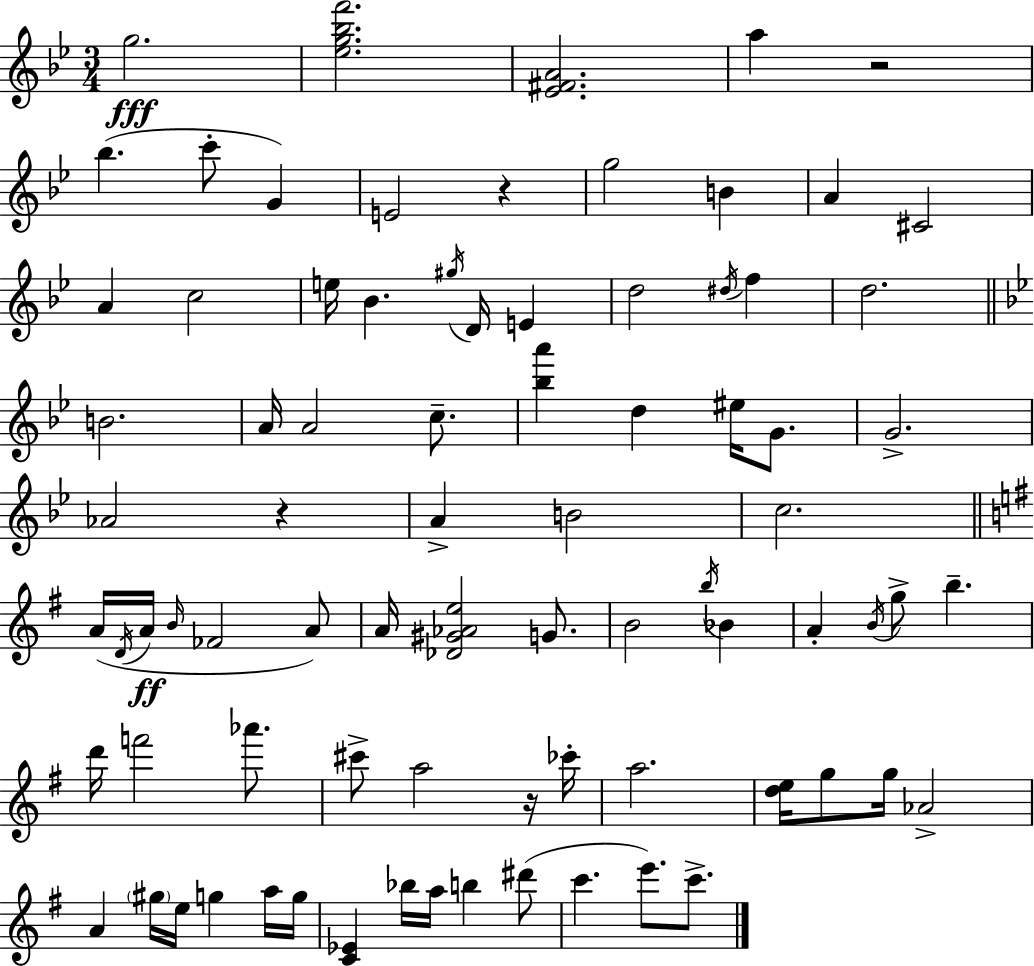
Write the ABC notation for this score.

X:1
T:
M:3/4
L:1/8
K:Gm
!fff!g6 | [egbf']6 | [E^FA]6 | a2 z4 |
(b3 .c' G2) | =E4 z2 | g4 =B2 | A2 ^C4 |
A2 c4 | =e/2 B3 {/^g/2} D/2 =E2 | d4 {/^d/2} f2 | d6 ||
K:Bb
=B6 | A/2 A4 !tenuto!c3/2 | [ba']2 d2 ^e/2 G3/2 | !accent!G6 |
_A4 z2 | !accent!A2 =B4 | c6 ||
K:G
(A/2 {/D/2} !ff!A/2 {B/2} _F4 A) | A/2 [_D^G_Ae]4 =G3/2 | B4 {/b/2} _B2 | .A2 {/B/2} !accent!g !tenuto!b3 |
d'/2 =f'4 _a'3/2 | !accent!^c' a4 z/2 ._c'/2 | a6 | [de]/2 g g/2 !accent!_A4 |
A2 ^g/2 e/2 =g2 a/2 =g/2 | [C_E]2 _b/2 a/2 =b2 (^d' | c'3 e'3/2) !accent!c'3/2 |]